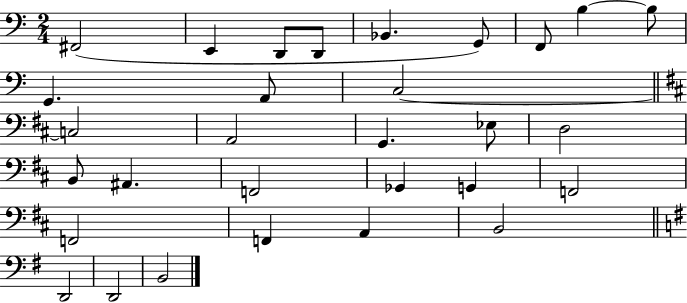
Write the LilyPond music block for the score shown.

{
  \clef bass
  \numericTimeSignature
  \time 2/4
  \key c \major
  fis,2( | e,4 d,8 d,8 | bes,4. g,8) | f,8 b4~ b8 | \break g,4. a,8 | c2~ | \bar "||" \break \key d \major c2 | a,2 | g,4. ees8 | d2 | \break b,8 ais,4. | f,2 | ges,4 g,4 | f,2 | \break f,2 | f,4 a,4 | b,2 | \bar "||" \break \key g \major d,2 | d,2 | b,2 | \bar "|."
}